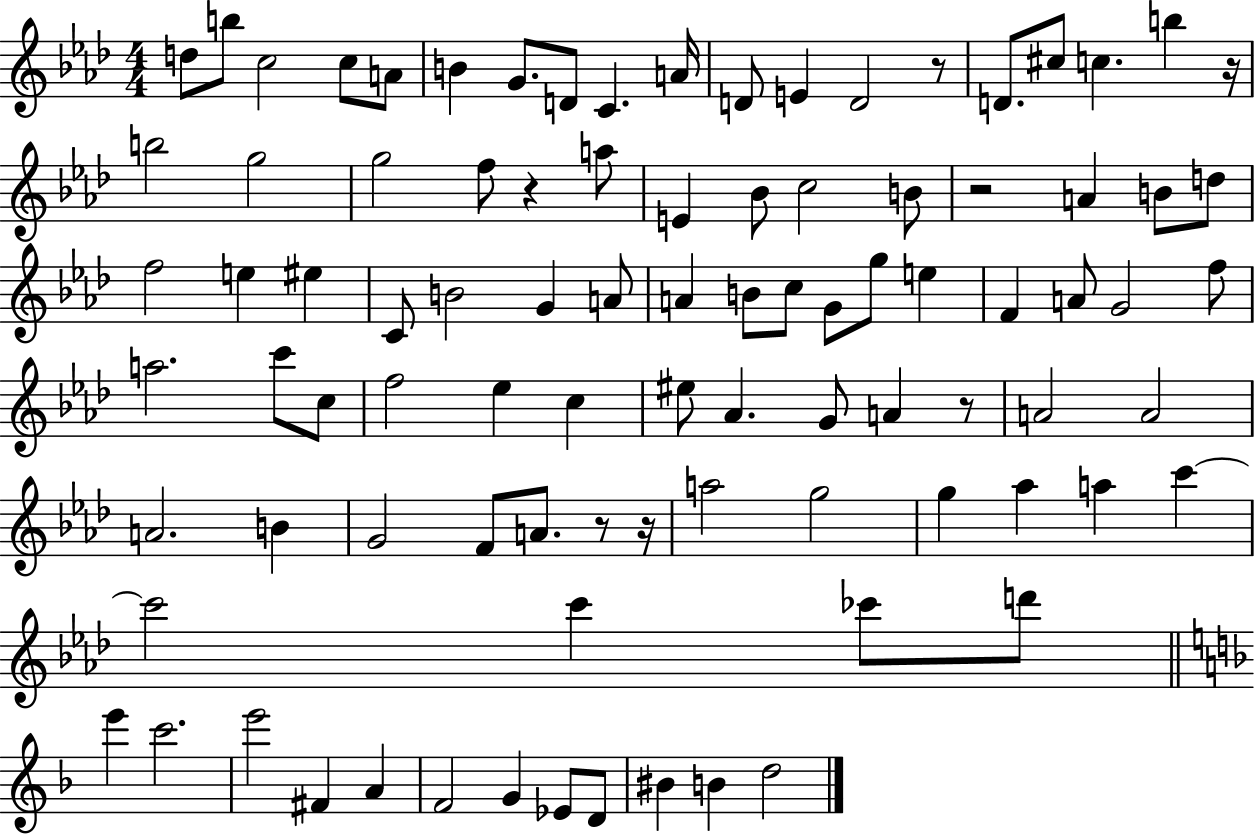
D5/e B5/e C5/h C5/e A4/e B4/q G4/e. D4/e C4/q. A4/s D4/e E4/q D4/h R/e D4/e. C#5/e C5/q. B5/q R/s B5/h G5/h G5/h F5/e R/q A5/e E4/q Bb4/e C5/h B4/e R/h A4/q B4/e D5/e F5/h E5/q E#5/q C4/e B4/h G4/q A4/e A4/q B4/e C5/e G4/e G5/e E5/q F4/q A4/e G4/h F5/e A5/h. C6/e C5/e F5/h Eb5/q C5/q E#5/e Ab4/q. G4/e A4/q R/e A4/h A4/h A4/h. B4/q G4/h F4/e A4/e. R/e R/s A5/h G5/h G5/q Ab5/q A5/q C6/q C6/h C6/q Cb6/e D6/e E6/q C6/h. E6/h F#4/q A4/q F4/h G4/q Eb4/e D4/e B#4/q B4/q D5/h